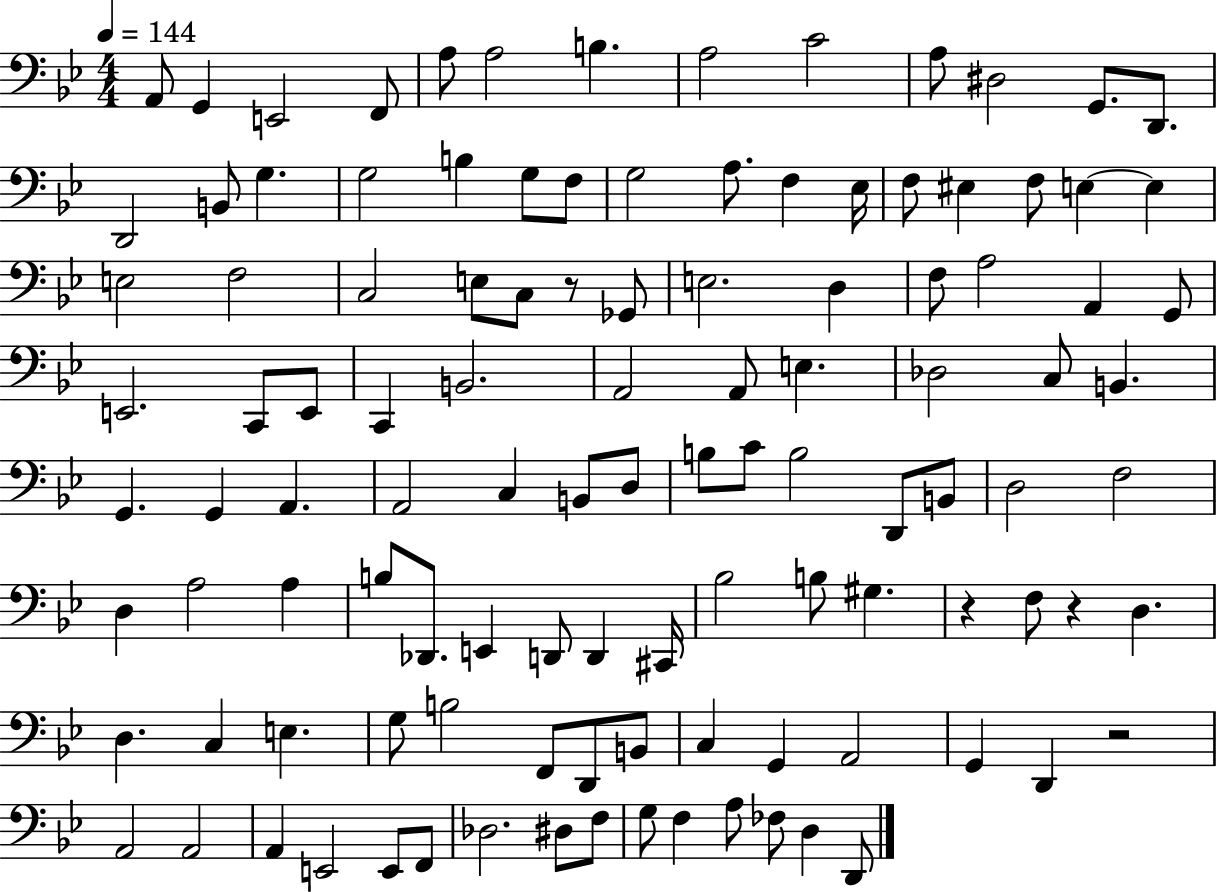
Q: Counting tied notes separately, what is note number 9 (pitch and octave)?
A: C4